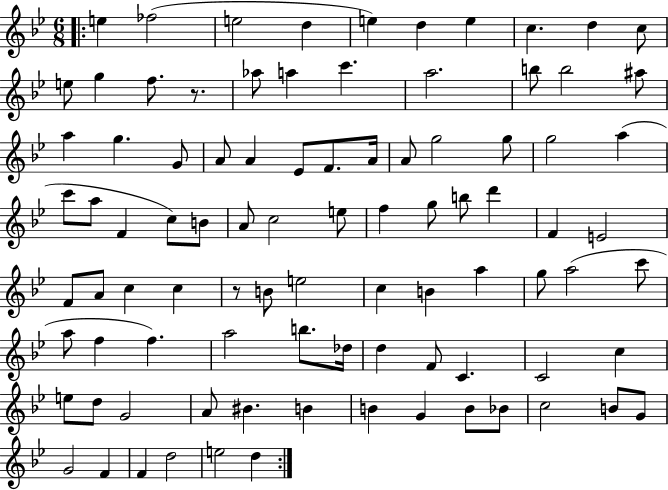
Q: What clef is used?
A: treble